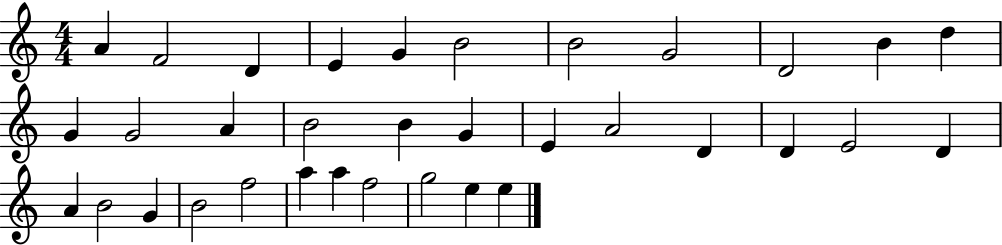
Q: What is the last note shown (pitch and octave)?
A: E5